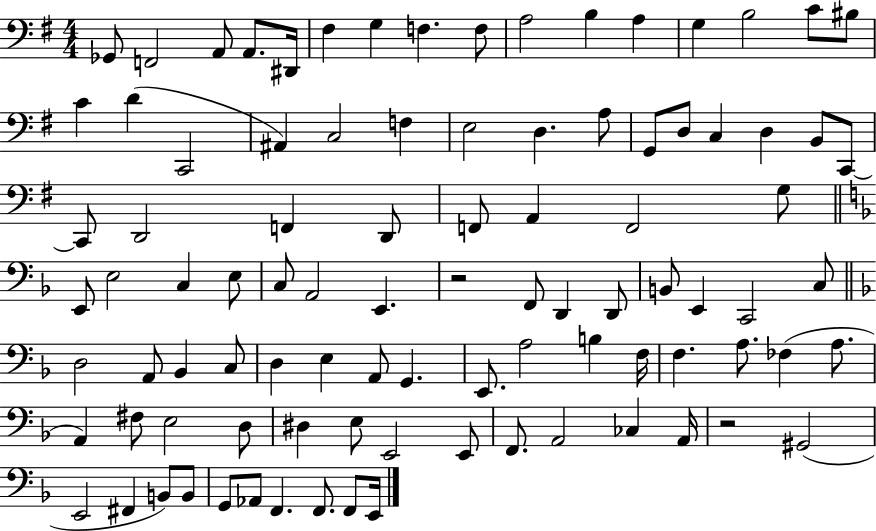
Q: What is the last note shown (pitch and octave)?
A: E2